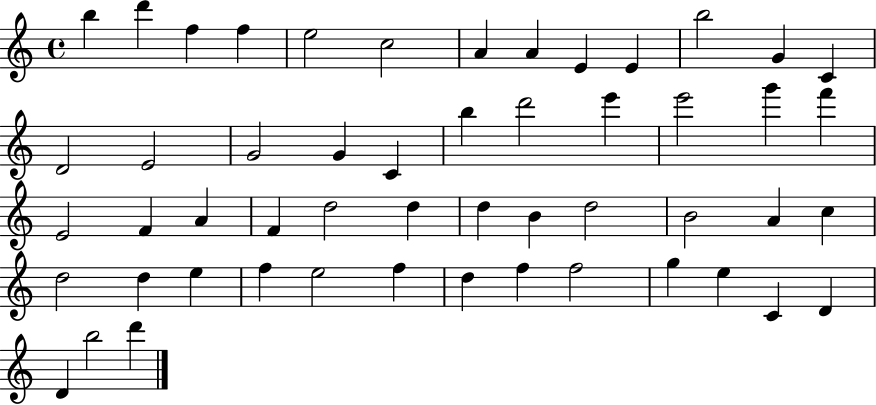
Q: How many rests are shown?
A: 0